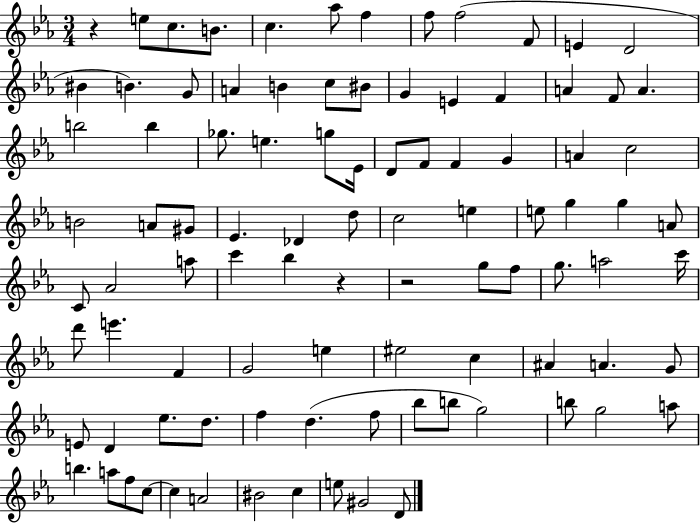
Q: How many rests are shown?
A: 3